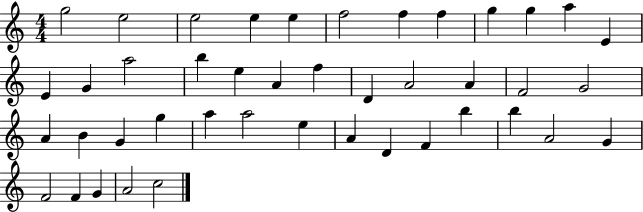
{
  \clef treble
  \numericTimeSignature
  \time 4/4
  \key c \major
  g''2 e''2 | e''2 e''4 e''4 | f''2 f''4 f''4 | g''4 g''4 a''4 e'4 | \break e'4 g'4 a''2 | b''4 e''4 a'4 f''4 | d'4 a'2 a'4 | f'2 g'2 | \break a'4 b'4 g'4 g''4 | a''4 a''2 e''4 | a'4 d'4 f'4 b''4 | b''4 a'2 g'4 | \break f'2 f'4 g'4 | a'2 c''2 | \bar "|."
}